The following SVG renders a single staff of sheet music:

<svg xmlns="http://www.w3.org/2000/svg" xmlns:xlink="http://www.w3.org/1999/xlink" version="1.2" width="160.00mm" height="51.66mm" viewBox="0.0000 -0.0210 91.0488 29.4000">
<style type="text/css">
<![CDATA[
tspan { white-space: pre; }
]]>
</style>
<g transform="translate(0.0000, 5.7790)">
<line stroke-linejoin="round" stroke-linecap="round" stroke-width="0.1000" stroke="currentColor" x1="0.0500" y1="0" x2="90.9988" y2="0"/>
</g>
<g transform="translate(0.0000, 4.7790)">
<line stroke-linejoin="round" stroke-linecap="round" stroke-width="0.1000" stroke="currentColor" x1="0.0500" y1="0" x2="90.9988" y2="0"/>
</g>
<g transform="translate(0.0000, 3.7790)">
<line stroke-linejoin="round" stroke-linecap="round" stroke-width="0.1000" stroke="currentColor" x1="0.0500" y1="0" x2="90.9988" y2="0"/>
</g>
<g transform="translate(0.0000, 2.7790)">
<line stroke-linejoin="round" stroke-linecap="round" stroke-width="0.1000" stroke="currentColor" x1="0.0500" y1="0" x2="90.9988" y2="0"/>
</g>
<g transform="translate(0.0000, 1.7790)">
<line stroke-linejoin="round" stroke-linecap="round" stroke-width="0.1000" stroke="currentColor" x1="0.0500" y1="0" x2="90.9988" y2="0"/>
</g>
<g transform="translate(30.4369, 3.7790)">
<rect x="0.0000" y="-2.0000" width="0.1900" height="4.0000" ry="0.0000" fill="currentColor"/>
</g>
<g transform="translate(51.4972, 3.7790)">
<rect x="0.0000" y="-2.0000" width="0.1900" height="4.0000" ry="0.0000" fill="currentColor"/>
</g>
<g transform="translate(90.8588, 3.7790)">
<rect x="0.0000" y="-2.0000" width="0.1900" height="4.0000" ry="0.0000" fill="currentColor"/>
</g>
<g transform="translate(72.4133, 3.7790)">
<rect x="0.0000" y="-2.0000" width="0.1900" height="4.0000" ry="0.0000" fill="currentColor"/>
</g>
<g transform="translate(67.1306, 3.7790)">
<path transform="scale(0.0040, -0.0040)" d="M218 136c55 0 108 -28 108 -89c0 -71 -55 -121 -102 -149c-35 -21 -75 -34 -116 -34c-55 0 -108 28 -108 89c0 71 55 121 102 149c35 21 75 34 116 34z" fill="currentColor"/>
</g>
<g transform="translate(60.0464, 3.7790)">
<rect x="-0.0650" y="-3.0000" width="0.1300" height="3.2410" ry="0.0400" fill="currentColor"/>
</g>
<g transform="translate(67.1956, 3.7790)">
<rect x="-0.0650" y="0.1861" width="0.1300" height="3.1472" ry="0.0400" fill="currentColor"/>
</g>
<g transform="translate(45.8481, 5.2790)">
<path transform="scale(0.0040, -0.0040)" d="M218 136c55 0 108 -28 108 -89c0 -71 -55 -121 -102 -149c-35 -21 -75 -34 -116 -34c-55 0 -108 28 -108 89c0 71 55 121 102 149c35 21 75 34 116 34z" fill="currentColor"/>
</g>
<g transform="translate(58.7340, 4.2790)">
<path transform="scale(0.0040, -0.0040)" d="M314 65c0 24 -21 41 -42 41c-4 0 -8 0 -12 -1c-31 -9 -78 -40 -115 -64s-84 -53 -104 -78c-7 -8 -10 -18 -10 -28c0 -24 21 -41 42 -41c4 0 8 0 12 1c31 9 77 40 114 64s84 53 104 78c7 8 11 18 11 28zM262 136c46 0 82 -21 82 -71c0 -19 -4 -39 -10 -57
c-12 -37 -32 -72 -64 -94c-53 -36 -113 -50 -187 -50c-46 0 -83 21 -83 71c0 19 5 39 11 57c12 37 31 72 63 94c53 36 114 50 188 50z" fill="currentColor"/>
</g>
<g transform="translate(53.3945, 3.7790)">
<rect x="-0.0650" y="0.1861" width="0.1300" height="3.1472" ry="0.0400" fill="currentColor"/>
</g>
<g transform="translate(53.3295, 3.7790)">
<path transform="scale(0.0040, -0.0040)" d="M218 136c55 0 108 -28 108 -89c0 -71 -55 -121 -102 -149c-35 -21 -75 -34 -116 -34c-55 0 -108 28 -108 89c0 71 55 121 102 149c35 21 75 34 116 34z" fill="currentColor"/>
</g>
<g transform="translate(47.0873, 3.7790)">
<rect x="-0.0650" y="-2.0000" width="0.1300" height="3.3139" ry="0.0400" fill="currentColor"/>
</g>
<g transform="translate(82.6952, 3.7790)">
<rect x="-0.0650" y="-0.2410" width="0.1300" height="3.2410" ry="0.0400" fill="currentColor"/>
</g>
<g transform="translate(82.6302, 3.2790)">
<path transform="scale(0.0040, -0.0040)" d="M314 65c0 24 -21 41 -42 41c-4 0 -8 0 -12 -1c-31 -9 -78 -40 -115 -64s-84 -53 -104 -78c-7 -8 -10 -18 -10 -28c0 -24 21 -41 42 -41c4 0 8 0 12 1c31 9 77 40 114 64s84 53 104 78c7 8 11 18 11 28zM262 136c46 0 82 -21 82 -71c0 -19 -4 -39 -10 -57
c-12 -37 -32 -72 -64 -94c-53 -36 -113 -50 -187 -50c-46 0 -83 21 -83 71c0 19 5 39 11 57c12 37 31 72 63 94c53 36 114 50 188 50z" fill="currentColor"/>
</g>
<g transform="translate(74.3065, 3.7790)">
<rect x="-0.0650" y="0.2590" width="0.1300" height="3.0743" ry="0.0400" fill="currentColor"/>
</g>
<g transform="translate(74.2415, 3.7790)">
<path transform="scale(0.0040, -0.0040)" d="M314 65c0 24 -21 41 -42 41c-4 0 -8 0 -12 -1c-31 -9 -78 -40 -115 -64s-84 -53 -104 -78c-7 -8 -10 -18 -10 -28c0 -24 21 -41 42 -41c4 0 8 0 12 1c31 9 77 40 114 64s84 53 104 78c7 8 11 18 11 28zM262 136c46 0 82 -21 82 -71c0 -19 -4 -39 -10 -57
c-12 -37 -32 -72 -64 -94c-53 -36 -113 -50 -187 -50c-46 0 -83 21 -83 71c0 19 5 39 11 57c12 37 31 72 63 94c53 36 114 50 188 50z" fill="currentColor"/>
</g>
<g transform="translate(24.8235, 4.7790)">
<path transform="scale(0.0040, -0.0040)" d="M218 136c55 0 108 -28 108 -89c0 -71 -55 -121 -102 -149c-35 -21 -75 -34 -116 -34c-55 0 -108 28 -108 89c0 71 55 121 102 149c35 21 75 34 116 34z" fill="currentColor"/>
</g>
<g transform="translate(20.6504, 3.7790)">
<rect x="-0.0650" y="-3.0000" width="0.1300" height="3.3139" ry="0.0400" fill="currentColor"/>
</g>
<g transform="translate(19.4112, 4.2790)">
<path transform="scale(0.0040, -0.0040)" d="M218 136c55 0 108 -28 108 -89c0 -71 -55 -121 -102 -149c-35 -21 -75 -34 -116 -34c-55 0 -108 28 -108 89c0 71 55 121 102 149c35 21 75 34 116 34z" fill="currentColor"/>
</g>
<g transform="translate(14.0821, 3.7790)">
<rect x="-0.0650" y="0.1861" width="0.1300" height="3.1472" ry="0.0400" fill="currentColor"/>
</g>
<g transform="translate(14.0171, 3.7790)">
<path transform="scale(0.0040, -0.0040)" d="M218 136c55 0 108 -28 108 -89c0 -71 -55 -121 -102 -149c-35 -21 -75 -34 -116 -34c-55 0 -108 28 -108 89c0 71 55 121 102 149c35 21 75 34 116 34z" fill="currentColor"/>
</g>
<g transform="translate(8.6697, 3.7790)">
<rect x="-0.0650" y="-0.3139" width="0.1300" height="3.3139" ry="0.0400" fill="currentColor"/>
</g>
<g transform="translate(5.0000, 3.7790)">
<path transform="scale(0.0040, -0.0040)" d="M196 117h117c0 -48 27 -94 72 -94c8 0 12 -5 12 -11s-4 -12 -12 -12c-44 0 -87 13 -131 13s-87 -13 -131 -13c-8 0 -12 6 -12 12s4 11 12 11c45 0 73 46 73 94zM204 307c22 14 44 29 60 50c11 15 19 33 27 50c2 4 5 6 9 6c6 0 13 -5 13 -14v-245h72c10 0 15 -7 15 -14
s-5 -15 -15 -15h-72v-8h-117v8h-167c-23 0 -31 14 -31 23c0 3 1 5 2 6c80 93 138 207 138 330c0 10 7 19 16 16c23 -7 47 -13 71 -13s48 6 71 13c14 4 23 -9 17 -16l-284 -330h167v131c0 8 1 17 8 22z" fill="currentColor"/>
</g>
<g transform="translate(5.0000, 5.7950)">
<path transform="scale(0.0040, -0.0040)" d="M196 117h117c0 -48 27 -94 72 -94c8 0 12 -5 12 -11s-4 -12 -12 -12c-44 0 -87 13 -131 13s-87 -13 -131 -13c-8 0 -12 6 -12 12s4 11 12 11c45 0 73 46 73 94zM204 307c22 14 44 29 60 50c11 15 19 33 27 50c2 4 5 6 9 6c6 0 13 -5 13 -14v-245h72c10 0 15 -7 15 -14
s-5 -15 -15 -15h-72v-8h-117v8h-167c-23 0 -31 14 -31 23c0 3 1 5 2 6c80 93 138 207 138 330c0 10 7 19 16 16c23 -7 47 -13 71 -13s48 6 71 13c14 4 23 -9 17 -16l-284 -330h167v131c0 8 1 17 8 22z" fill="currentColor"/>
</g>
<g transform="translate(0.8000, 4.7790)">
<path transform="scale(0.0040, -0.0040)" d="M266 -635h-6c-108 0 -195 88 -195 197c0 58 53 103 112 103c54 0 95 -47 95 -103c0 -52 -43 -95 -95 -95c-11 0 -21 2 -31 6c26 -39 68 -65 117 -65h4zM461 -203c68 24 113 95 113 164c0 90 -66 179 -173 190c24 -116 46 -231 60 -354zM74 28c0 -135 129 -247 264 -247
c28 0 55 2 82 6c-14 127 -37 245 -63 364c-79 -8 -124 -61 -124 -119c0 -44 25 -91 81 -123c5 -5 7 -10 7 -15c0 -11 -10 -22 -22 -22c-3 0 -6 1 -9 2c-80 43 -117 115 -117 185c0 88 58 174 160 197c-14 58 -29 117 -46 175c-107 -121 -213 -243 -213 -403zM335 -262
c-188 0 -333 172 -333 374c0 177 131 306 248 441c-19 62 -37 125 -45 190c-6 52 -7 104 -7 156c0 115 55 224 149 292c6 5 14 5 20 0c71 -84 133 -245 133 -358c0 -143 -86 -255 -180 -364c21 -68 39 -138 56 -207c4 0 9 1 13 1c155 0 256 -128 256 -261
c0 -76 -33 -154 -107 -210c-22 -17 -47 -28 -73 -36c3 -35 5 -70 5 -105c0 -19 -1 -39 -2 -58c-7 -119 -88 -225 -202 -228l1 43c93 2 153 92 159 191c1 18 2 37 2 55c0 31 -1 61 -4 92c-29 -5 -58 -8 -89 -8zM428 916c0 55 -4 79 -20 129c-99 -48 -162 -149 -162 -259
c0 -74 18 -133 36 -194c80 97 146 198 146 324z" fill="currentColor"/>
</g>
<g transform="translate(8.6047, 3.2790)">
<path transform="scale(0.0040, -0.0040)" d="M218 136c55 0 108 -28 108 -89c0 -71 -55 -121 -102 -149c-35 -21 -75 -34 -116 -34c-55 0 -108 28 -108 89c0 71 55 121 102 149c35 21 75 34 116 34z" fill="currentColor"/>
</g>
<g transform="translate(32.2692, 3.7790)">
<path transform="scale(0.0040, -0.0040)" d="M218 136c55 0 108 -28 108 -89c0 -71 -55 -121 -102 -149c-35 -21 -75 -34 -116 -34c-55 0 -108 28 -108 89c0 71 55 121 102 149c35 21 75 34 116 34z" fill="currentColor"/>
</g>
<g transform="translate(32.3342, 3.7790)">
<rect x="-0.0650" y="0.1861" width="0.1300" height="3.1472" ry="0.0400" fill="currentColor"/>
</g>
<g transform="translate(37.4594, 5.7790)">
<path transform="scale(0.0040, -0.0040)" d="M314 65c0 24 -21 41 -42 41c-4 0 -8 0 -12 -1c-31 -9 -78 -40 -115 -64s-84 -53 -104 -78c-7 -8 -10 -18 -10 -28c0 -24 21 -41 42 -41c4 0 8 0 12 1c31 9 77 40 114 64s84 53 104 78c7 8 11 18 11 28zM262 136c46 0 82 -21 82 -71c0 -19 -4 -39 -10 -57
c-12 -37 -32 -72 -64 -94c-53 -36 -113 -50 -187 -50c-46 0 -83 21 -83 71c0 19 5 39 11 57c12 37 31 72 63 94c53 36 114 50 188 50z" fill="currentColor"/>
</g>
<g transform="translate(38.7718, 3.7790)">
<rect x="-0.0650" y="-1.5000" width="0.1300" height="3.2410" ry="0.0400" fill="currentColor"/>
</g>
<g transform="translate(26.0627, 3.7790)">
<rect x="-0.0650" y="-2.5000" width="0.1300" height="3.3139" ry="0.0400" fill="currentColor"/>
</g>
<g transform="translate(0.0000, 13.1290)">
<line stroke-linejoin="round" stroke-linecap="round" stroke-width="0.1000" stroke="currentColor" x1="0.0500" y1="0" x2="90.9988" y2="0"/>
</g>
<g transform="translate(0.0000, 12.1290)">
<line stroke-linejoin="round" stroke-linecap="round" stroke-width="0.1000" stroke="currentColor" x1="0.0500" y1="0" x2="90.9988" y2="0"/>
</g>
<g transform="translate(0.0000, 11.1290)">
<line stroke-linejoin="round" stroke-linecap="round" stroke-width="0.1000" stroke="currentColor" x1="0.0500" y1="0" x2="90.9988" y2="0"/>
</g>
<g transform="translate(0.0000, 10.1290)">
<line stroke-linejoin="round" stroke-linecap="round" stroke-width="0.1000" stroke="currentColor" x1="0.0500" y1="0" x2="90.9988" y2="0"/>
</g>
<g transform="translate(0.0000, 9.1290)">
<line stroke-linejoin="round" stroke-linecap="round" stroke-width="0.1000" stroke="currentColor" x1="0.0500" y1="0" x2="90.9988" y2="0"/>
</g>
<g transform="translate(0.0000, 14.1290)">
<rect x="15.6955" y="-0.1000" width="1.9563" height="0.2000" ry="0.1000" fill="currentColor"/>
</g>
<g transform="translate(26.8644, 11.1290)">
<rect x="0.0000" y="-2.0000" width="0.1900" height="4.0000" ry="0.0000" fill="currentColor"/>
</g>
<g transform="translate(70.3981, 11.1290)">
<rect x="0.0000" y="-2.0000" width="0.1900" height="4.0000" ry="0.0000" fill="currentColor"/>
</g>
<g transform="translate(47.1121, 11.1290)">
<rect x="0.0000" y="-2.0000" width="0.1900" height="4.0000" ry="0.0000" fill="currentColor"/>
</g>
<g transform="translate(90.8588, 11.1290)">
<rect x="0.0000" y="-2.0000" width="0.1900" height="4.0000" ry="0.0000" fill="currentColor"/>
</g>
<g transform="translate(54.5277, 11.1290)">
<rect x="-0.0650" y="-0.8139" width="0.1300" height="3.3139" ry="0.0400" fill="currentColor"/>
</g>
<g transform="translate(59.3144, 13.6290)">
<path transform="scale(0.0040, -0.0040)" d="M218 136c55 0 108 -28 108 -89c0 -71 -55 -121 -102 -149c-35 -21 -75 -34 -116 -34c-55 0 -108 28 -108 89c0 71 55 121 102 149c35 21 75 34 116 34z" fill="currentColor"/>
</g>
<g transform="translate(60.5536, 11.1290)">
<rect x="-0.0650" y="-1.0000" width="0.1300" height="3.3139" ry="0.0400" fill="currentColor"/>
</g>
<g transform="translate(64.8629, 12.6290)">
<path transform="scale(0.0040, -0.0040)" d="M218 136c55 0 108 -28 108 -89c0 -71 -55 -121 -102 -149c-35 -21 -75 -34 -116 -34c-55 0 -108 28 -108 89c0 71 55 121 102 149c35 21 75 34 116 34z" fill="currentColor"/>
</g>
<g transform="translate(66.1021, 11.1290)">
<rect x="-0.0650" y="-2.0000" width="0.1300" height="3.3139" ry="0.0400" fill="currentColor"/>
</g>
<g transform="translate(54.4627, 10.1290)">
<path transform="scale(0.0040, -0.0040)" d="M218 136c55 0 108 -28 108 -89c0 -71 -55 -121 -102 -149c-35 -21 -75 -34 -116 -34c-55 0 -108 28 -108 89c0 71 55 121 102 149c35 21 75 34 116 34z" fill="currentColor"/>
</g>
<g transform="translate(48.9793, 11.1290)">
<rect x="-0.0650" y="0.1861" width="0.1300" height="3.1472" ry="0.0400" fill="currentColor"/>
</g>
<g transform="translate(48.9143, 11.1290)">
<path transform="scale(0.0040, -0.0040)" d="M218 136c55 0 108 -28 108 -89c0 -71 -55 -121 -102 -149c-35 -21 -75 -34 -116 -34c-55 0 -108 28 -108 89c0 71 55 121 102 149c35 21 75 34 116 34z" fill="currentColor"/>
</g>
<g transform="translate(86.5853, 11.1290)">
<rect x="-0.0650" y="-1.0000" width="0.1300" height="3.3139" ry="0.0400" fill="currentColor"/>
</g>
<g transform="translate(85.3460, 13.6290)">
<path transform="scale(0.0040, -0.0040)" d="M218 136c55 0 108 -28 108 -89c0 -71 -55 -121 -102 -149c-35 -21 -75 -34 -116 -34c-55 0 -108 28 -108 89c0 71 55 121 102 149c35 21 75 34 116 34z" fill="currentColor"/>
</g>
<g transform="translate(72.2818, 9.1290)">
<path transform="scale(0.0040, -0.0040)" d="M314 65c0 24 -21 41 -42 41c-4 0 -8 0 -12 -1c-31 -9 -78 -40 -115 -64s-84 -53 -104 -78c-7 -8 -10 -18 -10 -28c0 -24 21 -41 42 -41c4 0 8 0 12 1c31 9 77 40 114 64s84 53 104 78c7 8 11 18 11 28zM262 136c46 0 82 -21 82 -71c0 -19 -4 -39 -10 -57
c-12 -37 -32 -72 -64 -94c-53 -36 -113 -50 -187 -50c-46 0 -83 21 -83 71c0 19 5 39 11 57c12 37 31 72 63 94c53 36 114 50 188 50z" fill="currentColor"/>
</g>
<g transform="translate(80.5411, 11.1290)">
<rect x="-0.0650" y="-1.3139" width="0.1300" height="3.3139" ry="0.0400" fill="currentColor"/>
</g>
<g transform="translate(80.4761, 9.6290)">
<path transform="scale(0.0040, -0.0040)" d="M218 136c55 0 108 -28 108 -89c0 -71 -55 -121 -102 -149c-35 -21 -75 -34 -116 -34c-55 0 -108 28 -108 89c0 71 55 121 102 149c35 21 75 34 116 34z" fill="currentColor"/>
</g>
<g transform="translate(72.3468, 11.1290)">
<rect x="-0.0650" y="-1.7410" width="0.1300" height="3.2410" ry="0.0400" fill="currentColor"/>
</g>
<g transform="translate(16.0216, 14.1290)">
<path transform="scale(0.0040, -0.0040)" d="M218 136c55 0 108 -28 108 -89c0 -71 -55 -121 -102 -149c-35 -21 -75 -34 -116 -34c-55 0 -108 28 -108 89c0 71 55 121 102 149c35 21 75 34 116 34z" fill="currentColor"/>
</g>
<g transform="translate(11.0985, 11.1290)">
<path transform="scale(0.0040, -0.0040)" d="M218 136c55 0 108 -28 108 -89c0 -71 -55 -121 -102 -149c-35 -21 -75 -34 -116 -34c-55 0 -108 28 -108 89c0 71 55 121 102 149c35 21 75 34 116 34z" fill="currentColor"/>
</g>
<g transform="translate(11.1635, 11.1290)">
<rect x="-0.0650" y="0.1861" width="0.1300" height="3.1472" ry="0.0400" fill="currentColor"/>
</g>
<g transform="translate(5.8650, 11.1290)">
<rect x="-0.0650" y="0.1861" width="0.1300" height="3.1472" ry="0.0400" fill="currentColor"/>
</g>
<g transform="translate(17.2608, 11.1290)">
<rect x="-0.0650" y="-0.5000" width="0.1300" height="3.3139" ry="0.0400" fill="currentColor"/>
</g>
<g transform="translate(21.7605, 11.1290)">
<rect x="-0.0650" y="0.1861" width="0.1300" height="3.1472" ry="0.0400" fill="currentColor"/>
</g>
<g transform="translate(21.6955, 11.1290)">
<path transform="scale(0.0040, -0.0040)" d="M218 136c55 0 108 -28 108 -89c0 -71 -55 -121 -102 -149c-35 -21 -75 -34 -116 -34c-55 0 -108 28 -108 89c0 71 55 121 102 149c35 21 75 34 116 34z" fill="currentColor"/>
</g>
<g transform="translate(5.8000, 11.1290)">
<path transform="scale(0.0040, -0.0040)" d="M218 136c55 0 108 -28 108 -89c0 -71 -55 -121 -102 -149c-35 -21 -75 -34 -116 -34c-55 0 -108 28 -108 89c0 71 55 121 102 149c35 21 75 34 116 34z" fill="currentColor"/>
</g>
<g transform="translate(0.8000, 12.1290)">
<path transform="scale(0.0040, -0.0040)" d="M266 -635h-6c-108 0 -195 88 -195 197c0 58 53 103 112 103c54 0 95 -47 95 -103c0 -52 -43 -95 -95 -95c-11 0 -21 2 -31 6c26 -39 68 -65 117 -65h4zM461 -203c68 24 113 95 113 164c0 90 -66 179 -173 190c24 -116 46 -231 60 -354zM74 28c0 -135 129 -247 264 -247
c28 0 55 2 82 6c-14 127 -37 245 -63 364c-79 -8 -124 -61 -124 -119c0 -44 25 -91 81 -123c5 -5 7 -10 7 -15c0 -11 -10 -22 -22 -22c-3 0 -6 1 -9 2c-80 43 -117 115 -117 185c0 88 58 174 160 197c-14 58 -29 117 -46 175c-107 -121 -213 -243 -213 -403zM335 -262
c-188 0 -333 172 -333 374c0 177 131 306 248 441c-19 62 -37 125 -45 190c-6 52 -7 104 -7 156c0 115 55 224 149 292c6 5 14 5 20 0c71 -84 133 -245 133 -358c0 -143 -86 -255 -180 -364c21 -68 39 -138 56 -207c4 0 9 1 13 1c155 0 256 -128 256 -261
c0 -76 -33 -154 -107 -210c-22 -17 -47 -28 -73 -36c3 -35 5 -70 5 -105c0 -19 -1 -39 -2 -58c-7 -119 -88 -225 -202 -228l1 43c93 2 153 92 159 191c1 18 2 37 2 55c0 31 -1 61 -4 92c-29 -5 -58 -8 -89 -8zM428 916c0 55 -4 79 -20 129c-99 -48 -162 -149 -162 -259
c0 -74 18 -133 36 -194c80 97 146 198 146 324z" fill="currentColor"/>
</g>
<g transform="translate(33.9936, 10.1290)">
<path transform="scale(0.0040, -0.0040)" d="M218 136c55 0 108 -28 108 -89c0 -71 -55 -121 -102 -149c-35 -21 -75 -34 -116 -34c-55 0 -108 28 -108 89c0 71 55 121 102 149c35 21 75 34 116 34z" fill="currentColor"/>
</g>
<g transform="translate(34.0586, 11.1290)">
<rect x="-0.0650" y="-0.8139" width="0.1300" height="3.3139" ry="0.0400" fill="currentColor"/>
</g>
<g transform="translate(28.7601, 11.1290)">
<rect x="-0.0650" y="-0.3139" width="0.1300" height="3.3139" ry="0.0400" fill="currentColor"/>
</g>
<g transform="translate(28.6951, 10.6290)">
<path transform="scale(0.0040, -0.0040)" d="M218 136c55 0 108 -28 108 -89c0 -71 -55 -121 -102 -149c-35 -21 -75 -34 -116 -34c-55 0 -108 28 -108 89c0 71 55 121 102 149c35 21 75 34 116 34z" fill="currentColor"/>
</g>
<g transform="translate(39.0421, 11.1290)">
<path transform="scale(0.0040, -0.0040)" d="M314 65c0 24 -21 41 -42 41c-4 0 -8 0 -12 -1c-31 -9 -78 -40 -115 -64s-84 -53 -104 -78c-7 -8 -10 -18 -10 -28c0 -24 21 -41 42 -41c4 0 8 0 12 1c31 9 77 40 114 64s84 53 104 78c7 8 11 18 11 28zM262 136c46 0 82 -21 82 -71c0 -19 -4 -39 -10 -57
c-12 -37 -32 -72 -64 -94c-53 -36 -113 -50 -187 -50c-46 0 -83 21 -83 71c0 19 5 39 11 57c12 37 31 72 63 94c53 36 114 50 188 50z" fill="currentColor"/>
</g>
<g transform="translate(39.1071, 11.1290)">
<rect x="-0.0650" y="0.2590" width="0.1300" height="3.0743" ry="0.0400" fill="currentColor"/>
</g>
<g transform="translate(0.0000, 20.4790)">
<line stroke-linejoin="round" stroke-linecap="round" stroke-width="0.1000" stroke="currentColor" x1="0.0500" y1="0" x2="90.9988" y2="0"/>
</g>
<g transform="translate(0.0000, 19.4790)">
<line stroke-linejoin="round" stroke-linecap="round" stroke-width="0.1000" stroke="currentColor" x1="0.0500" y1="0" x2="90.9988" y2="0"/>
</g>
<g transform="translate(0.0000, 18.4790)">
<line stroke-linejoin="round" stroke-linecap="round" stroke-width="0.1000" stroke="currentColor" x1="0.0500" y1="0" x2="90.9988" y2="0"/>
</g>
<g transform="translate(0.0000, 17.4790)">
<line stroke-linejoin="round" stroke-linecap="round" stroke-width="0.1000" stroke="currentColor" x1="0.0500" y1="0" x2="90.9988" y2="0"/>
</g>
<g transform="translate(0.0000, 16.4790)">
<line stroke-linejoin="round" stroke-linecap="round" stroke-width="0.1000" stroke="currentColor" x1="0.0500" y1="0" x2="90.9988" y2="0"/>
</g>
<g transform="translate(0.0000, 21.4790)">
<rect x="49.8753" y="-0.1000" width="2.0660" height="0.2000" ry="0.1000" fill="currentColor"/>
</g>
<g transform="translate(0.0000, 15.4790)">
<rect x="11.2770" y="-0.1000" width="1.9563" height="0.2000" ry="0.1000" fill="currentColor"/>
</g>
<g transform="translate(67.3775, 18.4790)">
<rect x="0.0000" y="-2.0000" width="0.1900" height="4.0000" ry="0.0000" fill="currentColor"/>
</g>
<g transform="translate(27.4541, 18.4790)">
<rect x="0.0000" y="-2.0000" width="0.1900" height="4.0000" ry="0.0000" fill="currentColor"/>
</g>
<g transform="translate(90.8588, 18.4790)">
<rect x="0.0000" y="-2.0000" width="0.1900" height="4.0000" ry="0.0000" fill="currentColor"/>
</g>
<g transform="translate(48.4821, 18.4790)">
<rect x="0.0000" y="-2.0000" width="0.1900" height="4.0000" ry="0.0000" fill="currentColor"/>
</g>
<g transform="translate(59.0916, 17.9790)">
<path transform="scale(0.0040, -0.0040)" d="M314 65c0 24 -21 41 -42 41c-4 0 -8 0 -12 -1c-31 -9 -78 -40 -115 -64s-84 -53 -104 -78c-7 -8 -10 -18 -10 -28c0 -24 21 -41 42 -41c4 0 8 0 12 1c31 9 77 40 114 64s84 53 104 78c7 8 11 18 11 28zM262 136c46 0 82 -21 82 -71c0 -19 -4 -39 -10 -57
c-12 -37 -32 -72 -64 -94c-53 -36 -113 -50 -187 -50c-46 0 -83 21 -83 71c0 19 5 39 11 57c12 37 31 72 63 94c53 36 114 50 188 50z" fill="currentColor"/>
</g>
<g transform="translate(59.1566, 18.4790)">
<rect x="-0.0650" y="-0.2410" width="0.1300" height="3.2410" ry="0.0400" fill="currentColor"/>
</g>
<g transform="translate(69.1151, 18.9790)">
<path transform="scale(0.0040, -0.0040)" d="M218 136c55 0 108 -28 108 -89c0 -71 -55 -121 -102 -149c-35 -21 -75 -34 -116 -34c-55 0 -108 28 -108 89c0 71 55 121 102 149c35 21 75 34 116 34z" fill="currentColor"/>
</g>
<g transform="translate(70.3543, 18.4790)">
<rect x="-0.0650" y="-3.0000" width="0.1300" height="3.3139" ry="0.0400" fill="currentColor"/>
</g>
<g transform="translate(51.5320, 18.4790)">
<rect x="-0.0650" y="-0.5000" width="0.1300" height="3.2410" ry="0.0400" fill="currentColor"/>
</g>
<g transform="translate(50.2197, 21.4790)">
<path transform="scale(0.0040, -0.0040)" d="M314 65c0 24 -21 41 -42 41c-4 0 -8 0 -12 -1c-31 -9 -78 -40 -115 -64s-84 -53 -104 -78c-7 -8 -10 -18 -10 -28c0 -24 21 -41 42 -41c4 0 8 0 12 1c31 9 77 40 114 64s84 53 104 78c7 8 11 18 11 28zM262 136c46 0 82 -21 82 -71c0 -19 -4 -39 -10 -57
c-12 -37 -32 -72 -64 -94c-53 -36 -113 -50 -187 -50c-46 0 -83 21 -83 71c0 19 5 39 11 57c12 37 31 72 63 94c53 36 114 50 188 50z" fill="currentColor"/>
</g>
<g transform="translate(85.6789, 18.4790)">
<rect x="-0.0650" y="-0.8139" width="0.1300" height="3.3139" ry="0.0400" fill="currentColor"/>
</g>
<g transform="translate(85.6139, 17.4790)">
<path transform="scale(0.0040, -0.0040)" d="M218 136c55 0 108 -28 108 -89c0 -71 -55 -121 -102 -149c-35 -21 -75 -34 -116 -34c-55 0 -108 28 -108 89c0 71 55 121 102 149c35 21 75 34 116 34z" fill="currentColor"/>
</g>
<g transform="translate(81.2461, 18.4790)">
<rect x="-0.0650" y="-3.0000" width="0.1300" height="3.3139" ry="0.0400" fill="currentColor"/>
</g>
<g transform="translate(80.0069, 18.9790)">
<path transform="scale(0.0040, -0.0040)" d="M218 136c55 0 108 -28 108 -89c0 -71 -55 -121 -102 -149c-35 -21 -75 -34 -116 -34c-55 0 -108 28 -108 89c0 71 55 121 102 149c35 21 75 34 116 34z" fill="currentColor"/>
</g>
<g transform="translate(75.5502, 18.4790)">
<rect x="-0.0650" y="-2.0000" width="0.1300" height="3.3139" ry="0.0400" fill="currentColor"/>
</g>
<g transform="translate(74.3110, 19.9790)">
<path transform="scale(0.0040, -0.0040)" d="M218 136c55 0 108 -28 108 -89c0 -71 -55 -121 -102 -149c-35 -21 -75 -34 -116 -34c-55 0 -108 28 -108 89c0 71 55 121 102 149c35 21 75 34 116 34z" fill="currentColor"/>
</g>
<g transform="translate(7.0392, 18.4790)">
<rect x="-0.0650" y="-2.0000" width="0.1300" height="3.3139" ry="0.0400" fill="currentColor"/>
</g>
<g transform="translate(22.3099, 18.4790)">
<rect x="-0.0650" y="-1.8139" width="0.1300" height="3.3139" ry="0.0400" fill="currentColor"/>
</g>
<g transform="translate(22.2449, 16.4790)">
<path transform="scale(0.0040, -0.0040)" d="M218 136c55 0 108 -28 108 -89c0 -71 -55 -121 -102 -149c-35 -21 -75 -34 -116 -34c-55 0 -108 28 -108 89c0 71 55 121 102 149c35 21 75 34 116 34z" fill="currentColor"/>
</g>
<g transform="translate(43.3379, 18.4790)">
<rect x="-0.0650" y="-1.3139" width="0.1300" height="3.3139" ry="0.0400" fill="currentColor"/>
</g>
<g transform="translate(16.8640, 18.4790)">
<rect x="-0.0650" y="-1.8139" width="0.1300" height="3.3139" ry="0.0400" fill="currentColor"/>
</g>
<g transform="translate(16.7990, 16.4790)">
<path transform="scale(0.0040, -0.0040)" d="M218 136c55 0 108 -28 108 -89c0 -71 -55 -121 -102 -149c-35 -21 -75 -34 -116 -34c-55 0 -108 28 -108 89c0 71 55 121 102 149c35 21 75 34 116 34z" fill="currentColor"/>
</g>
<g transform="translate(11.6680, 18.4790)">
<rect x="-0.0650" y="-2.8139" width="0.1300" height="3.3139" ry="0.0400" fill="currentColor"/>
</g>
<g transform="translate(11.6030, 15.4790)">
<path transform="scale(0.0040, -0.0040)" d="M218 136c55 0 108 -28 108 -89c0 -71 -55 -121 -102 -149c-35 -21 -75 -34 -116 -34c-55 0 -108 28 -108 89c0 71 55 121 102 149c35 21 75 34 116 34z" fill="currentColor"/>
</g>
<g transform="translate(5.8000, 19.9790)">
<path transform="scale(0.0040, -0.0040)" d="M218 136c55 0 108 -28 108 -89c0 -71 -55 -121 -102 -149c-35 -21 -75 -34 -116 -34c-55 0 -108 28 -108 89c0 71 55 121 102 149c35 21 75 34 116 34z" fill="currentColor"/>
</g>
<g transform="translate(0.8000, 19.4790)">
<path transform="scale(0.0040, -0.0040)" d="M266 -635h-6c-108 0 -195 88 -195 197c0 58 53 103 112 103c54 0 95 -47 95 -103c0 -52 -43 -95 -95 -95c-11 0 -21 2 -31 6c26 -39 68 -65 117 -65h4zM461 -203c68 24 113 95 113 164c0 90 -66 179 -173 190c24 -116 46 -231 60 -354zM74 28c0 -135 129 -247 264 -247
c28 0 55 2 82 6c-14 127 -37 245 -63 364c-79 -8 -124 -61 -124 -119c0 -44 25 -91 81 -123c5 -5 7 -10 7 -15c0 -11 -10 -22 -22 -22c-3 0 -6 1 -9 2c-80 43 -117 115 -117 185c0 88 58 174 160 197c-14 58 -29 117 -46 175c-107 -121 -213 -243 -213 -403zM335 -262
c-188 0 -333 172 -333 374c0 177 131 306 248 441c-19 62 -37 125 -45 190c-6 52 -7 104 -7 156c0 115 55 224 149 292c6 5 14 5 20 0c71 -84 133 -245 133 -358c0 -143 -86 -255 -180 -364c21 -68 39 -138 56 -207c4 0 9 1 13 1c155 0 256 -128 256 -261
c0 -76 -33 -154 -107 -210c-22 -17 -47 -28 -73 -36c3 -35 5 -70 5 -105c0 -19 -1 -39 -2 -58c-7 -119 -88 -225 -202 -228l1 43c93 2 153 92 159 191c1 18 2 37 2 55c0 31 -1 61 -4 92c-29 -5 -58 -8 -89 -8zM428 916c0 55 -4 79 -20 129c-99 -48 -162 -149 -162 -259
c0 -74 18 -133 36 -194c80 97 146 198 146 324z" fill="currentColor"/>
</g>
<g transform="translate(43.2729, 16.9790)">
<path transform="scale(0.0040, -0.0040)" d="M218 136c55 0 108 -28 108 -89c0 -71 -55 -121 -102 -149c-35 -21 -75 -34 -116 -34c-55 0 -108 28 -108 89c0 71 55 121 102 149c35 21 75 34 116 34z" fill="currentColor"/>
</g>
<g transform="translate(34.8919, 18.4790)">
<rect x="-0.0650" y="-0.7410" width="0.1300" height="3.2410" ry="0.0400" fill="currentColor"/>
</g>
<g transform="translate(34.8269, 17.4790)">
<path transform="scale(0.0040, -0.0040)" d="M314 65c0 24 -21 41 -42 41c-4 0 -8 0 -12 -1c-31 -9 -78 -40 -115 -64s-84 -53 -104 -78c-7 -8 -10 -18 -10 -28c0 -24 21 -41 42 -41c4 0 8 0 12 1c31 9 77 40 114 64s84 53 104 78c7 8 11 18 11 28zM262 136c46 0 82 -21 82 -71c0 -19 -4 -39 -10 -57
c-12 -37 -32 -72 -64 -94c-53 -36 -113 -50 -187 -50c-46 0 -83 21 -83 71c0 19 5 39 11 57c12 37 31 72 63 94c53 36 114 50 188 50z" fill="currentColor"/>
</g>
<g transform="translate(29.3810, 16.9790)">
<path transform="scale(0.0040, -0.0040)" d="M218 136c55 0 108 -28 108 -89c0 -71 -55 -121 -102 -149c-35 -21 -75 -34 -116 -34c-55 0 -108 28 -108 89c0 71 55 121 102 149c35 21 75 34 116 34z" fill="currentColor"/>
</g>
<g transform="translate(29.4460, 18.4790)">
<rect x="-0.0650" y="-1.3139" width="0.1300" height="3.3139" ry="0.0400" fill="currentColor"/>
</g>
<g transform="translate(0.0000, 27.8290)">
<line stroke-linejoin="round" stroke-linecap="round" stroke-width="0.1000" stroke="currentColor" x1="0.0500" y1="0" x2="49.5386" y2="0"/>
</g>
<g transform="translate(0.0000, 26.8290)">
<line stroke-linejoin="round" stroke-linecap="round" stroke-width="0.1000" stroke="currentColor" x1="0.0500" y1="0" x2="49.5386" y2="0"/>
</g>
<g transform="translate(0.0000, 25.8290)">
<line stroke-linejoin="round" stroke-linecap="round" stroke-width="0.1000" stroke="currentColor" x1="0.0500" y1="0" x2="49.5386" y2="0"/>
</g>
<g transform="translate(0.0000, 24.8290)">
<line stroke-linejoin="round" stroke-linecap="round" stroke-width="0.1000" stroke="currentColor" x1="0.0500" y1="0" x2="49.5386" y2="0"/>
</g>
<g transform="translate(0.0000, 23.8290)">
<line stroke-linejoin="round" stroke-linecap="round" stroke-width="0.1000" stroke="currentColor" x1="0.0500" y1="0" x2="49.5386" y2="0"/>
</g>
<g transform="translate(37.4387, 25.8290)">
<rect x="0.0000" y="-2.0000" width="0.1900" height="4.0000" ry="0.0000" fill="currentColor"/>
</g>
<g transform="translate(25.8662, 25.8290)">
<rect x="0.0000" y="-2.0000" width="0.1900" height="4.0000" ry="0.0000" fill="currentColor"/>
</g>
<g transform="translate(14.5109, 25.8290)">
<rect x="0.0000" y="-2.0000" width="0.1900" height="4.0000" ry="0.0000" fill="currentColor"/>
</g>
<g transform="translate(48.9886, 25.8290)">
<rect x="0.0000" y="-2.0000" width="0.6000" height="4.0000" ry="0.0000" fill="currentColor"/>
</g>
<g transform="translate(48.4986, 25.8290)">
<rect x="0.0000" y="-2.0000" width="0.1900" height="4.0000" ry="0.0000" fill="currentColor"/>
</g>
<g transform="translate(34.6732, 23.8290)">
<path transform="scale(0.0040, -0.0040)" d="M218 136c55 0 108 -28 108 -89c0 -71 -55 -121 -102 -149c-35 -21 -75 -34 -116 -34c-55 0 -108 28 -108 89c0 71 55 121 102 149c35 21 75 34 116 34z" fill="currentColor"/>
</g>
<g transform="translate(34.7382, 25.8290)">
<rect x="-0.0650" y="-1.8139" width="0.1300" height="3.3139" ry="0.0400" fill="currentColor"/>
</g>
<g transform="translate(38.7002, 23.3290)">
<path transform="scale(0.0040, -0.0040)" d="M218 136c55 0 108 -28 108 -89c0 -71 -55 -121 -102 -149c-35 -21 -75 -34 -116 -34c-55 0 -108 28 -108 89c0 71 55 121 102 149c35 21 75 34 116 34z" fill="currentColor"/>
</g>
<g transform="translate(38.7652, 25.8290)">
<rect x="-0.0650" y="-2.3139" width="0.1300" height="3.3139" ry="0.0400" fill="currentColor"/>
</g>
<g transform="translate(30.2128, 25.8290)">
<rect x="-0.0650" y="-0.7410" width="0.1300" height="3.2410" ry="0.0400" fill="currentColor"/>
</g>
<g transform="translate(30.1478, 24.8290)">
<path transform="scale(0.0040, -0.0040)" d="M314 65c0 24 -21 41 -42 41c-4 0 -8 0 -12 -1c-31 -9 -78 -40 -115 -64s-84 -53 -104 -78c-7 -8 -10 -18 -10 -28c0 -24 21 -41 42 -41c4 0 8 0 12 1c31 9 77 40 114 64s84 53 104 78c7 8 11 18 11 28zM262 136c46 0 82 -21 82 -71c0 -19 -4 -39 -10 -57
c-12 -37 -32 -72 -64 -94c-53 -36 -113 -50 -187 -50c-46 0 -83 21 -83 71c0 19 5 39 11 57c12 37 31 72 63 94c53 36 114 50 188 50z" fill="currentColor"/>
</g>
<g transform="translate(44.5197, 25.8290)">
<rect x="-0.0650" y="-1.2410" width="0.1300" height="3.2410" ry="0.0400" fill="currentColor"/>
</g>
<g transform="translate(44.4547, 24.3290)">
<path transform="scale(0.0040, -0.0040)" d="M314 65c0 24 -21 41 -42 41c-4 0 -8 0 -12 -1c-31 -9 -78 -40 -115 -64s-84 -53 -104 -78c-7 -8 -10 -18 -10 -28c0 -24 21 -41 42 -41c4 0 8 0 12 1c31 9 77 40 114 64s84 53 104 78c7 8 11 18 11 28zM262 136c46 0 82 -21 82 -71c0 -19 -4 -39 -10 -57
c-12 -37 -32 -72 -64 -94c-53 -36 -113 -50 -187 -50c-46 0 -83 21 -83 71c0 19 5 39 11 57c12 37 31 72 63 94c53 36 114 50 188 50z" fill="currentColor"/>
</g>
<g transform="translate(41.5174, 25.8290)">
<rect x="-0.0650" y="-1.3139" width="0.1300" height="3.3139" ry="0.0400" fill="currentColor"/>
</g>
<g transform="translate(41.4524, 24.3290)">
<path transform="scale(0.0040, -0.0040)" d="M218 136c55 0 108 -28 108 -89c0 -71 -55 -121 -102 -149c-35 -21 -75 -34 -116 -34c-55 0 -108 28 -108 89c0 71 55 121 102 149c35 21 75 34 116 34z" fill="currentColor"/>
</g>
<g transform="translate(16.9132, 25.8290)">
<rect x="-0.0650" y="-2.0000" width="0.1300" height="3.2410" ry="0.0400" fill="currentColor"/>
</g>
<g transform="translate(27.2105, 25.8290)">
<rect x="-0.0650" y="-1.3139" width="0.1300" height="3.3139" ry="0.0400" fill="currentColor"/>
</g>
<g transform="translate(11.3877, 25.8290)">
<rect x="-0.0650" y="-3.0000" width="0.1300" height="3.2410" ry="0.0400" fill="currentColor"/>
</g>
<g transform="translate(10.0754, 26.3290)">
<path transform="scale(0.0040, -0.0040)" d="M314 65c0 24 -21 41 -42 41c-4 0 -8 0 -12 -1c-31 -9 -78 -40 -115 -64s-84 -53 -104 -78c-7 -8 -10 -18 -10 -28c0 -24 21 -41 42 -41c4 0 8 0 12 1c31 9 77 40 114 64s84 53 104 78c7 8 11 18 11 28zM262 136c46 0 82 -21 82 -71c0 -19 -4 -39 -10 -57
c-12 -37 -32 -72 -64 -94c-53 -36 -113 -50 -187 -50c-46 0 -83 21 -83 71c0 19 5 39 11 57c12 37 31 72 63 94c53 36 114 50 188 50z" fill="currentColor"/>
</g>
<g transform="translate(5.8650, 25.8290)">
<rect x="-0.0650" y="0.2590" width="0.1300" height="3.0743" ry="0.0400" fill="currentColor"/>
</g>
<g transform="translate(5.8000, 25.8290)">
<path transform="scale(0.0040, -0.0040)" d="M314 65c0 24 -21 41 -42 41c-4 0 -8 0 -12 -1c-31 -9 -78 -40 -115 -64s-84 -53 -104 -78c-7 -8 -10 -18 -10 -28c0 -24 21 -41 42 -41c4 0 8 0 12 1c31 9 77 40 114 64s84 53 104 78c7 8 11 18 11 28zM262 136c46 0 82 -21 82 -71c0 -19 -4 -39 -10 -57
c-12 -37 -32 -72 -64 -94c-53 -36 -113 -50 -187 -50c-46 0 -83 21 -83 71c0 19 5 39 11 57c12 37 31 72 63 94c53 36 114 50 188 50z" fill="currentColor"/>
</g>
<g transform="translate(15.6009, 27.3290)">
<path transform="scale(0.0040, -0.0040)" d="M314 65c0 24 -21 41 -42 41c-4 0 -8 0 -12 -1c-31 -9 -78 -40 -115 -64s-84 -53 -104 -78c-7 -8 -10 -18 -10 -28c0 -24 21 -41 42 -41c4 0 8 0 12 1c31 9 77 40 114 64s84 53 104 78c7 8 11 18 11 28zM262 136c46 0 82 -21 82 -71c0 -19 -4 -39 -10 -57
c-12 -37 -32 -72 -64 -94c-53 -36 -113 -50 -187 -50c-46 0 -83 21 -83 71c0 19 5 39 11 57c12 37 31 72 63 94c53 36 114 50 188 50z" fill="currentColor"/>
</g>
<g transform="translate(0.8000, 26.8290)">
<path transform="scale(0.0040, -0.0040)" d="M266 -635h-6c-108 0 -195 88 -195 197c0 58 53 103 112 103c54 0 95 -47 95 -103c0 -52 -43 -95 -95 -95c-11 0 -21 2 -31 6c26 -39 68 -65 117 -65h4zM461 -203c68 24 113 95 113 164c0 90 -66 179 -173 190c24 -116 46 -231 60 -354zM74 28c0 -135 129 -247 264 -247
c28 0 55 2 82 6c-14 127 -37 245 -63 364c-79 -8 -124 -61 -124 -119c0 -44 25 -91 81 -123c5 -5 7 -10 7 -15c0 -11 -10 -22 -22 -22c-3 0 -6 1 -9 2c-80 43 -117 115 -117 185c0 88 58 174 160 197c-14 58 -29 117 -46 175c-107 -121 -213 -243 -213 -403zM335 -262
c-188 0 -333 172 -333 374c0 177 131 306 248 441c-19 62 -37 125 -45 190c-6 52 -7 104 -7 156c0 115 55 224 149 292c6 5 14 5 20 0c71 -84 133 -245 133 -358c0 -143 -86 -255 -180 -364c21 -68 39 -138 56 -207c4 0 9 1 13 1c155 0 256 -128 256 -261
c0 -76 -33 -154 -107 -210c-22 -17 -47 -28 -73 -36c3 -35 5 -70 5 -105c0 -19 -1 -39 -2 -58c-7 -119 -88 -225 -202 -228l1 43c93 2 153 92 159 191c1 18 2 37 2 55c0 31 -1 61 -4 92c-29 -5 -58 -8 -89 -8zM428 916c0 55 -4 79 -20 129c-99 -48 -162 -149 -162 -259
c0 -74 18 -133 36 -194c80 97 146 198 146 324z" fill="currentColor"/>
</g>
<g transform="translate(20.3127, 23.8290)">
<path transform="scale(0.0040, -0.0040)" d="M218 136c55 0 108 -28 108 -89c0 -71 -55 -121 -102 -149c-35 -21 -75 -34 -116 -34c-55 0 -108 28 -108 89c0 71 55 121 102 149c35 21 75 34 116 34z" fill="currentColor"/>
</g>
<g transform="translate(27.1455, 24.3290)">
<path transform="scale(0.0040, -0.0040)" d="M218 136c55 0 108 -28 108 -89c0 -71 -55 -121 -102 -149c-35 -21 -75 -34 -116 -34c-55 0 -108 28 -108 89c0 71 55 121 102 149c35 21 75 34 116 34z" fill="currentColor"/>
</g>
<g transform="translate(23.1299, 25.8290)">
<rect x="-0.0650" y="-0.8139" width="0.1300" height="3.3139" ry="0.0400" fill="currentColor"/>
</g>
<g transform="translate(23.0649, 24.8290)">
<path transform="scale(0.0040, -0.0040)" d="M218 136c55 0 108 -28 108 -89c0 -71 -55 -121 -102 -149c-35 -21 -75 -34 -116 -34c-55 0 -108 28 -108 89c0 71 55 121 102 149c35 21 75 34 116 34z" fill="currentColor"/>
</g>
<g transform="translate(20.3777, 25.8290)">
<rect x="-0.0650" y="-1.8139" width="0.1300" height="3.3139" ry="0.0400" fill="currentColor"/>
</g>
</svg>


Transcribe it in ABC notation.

X:1
T:
M:4/4
L:1/8
K:C
c2 B2 A2 G2 | B2 E4 F2 | B2 A4 B2 | B4 c4 |
B2 B2 C2 B2 | c2 d2 B4 | B2 d2 D2 F2 | f4 e2 D2 |
F2 a2 f2 f2 | e2 d4 e2 | C4 c4 | A2 F2 A2 d2 |
B4 A4 | F4 f2 d2 | e2 d4 f2 | g2 e2 e4 |]